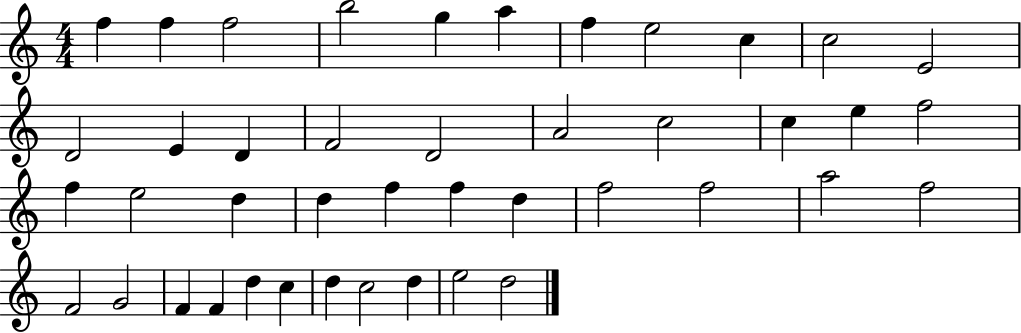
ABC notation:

X:1
T:
M:4/4
L:1/8
K:C
f2 f2 f4 | b4 g2 a2 | f2 e4 c2 | c4 E4 |
D4 E2 D2 | F4 D4 | A4 c4 | c2 e2 f4 |
f2 e4 d2 | d2 f2 f2 d2 | f4 f4 | a4 f4 |
F4 G4 | F2 F2 d2 c2 | d2 c4 d2 | e4 d4 |]